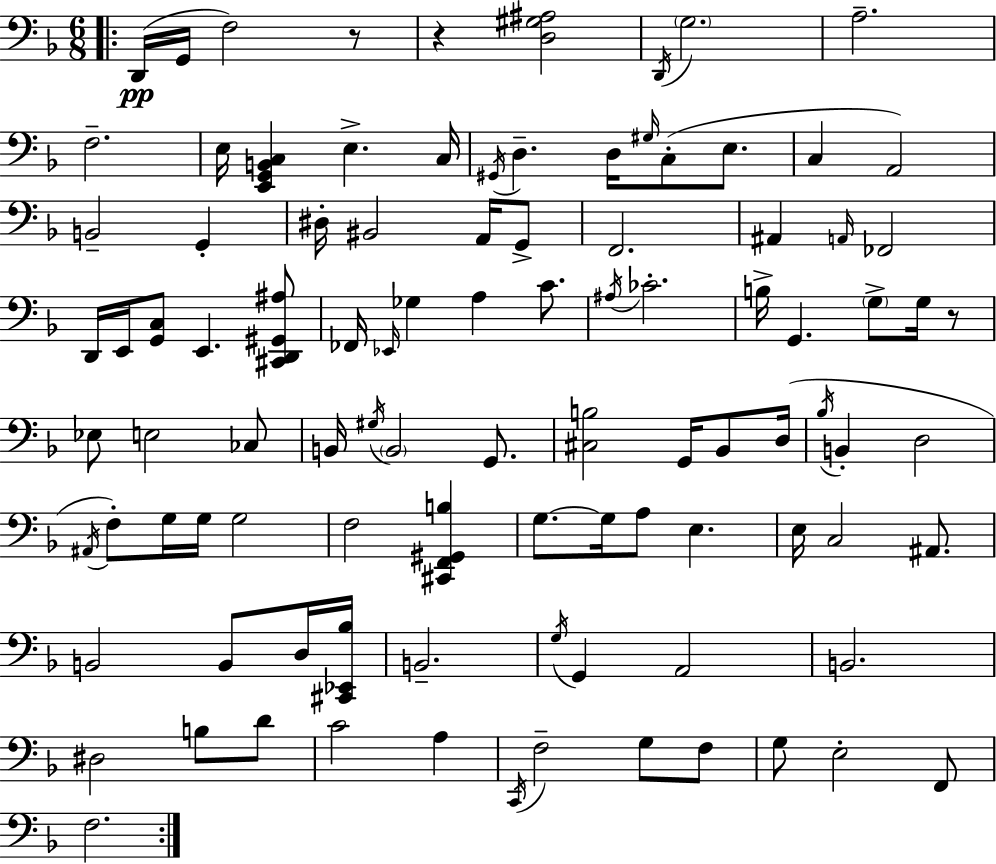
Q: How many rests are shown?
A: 3